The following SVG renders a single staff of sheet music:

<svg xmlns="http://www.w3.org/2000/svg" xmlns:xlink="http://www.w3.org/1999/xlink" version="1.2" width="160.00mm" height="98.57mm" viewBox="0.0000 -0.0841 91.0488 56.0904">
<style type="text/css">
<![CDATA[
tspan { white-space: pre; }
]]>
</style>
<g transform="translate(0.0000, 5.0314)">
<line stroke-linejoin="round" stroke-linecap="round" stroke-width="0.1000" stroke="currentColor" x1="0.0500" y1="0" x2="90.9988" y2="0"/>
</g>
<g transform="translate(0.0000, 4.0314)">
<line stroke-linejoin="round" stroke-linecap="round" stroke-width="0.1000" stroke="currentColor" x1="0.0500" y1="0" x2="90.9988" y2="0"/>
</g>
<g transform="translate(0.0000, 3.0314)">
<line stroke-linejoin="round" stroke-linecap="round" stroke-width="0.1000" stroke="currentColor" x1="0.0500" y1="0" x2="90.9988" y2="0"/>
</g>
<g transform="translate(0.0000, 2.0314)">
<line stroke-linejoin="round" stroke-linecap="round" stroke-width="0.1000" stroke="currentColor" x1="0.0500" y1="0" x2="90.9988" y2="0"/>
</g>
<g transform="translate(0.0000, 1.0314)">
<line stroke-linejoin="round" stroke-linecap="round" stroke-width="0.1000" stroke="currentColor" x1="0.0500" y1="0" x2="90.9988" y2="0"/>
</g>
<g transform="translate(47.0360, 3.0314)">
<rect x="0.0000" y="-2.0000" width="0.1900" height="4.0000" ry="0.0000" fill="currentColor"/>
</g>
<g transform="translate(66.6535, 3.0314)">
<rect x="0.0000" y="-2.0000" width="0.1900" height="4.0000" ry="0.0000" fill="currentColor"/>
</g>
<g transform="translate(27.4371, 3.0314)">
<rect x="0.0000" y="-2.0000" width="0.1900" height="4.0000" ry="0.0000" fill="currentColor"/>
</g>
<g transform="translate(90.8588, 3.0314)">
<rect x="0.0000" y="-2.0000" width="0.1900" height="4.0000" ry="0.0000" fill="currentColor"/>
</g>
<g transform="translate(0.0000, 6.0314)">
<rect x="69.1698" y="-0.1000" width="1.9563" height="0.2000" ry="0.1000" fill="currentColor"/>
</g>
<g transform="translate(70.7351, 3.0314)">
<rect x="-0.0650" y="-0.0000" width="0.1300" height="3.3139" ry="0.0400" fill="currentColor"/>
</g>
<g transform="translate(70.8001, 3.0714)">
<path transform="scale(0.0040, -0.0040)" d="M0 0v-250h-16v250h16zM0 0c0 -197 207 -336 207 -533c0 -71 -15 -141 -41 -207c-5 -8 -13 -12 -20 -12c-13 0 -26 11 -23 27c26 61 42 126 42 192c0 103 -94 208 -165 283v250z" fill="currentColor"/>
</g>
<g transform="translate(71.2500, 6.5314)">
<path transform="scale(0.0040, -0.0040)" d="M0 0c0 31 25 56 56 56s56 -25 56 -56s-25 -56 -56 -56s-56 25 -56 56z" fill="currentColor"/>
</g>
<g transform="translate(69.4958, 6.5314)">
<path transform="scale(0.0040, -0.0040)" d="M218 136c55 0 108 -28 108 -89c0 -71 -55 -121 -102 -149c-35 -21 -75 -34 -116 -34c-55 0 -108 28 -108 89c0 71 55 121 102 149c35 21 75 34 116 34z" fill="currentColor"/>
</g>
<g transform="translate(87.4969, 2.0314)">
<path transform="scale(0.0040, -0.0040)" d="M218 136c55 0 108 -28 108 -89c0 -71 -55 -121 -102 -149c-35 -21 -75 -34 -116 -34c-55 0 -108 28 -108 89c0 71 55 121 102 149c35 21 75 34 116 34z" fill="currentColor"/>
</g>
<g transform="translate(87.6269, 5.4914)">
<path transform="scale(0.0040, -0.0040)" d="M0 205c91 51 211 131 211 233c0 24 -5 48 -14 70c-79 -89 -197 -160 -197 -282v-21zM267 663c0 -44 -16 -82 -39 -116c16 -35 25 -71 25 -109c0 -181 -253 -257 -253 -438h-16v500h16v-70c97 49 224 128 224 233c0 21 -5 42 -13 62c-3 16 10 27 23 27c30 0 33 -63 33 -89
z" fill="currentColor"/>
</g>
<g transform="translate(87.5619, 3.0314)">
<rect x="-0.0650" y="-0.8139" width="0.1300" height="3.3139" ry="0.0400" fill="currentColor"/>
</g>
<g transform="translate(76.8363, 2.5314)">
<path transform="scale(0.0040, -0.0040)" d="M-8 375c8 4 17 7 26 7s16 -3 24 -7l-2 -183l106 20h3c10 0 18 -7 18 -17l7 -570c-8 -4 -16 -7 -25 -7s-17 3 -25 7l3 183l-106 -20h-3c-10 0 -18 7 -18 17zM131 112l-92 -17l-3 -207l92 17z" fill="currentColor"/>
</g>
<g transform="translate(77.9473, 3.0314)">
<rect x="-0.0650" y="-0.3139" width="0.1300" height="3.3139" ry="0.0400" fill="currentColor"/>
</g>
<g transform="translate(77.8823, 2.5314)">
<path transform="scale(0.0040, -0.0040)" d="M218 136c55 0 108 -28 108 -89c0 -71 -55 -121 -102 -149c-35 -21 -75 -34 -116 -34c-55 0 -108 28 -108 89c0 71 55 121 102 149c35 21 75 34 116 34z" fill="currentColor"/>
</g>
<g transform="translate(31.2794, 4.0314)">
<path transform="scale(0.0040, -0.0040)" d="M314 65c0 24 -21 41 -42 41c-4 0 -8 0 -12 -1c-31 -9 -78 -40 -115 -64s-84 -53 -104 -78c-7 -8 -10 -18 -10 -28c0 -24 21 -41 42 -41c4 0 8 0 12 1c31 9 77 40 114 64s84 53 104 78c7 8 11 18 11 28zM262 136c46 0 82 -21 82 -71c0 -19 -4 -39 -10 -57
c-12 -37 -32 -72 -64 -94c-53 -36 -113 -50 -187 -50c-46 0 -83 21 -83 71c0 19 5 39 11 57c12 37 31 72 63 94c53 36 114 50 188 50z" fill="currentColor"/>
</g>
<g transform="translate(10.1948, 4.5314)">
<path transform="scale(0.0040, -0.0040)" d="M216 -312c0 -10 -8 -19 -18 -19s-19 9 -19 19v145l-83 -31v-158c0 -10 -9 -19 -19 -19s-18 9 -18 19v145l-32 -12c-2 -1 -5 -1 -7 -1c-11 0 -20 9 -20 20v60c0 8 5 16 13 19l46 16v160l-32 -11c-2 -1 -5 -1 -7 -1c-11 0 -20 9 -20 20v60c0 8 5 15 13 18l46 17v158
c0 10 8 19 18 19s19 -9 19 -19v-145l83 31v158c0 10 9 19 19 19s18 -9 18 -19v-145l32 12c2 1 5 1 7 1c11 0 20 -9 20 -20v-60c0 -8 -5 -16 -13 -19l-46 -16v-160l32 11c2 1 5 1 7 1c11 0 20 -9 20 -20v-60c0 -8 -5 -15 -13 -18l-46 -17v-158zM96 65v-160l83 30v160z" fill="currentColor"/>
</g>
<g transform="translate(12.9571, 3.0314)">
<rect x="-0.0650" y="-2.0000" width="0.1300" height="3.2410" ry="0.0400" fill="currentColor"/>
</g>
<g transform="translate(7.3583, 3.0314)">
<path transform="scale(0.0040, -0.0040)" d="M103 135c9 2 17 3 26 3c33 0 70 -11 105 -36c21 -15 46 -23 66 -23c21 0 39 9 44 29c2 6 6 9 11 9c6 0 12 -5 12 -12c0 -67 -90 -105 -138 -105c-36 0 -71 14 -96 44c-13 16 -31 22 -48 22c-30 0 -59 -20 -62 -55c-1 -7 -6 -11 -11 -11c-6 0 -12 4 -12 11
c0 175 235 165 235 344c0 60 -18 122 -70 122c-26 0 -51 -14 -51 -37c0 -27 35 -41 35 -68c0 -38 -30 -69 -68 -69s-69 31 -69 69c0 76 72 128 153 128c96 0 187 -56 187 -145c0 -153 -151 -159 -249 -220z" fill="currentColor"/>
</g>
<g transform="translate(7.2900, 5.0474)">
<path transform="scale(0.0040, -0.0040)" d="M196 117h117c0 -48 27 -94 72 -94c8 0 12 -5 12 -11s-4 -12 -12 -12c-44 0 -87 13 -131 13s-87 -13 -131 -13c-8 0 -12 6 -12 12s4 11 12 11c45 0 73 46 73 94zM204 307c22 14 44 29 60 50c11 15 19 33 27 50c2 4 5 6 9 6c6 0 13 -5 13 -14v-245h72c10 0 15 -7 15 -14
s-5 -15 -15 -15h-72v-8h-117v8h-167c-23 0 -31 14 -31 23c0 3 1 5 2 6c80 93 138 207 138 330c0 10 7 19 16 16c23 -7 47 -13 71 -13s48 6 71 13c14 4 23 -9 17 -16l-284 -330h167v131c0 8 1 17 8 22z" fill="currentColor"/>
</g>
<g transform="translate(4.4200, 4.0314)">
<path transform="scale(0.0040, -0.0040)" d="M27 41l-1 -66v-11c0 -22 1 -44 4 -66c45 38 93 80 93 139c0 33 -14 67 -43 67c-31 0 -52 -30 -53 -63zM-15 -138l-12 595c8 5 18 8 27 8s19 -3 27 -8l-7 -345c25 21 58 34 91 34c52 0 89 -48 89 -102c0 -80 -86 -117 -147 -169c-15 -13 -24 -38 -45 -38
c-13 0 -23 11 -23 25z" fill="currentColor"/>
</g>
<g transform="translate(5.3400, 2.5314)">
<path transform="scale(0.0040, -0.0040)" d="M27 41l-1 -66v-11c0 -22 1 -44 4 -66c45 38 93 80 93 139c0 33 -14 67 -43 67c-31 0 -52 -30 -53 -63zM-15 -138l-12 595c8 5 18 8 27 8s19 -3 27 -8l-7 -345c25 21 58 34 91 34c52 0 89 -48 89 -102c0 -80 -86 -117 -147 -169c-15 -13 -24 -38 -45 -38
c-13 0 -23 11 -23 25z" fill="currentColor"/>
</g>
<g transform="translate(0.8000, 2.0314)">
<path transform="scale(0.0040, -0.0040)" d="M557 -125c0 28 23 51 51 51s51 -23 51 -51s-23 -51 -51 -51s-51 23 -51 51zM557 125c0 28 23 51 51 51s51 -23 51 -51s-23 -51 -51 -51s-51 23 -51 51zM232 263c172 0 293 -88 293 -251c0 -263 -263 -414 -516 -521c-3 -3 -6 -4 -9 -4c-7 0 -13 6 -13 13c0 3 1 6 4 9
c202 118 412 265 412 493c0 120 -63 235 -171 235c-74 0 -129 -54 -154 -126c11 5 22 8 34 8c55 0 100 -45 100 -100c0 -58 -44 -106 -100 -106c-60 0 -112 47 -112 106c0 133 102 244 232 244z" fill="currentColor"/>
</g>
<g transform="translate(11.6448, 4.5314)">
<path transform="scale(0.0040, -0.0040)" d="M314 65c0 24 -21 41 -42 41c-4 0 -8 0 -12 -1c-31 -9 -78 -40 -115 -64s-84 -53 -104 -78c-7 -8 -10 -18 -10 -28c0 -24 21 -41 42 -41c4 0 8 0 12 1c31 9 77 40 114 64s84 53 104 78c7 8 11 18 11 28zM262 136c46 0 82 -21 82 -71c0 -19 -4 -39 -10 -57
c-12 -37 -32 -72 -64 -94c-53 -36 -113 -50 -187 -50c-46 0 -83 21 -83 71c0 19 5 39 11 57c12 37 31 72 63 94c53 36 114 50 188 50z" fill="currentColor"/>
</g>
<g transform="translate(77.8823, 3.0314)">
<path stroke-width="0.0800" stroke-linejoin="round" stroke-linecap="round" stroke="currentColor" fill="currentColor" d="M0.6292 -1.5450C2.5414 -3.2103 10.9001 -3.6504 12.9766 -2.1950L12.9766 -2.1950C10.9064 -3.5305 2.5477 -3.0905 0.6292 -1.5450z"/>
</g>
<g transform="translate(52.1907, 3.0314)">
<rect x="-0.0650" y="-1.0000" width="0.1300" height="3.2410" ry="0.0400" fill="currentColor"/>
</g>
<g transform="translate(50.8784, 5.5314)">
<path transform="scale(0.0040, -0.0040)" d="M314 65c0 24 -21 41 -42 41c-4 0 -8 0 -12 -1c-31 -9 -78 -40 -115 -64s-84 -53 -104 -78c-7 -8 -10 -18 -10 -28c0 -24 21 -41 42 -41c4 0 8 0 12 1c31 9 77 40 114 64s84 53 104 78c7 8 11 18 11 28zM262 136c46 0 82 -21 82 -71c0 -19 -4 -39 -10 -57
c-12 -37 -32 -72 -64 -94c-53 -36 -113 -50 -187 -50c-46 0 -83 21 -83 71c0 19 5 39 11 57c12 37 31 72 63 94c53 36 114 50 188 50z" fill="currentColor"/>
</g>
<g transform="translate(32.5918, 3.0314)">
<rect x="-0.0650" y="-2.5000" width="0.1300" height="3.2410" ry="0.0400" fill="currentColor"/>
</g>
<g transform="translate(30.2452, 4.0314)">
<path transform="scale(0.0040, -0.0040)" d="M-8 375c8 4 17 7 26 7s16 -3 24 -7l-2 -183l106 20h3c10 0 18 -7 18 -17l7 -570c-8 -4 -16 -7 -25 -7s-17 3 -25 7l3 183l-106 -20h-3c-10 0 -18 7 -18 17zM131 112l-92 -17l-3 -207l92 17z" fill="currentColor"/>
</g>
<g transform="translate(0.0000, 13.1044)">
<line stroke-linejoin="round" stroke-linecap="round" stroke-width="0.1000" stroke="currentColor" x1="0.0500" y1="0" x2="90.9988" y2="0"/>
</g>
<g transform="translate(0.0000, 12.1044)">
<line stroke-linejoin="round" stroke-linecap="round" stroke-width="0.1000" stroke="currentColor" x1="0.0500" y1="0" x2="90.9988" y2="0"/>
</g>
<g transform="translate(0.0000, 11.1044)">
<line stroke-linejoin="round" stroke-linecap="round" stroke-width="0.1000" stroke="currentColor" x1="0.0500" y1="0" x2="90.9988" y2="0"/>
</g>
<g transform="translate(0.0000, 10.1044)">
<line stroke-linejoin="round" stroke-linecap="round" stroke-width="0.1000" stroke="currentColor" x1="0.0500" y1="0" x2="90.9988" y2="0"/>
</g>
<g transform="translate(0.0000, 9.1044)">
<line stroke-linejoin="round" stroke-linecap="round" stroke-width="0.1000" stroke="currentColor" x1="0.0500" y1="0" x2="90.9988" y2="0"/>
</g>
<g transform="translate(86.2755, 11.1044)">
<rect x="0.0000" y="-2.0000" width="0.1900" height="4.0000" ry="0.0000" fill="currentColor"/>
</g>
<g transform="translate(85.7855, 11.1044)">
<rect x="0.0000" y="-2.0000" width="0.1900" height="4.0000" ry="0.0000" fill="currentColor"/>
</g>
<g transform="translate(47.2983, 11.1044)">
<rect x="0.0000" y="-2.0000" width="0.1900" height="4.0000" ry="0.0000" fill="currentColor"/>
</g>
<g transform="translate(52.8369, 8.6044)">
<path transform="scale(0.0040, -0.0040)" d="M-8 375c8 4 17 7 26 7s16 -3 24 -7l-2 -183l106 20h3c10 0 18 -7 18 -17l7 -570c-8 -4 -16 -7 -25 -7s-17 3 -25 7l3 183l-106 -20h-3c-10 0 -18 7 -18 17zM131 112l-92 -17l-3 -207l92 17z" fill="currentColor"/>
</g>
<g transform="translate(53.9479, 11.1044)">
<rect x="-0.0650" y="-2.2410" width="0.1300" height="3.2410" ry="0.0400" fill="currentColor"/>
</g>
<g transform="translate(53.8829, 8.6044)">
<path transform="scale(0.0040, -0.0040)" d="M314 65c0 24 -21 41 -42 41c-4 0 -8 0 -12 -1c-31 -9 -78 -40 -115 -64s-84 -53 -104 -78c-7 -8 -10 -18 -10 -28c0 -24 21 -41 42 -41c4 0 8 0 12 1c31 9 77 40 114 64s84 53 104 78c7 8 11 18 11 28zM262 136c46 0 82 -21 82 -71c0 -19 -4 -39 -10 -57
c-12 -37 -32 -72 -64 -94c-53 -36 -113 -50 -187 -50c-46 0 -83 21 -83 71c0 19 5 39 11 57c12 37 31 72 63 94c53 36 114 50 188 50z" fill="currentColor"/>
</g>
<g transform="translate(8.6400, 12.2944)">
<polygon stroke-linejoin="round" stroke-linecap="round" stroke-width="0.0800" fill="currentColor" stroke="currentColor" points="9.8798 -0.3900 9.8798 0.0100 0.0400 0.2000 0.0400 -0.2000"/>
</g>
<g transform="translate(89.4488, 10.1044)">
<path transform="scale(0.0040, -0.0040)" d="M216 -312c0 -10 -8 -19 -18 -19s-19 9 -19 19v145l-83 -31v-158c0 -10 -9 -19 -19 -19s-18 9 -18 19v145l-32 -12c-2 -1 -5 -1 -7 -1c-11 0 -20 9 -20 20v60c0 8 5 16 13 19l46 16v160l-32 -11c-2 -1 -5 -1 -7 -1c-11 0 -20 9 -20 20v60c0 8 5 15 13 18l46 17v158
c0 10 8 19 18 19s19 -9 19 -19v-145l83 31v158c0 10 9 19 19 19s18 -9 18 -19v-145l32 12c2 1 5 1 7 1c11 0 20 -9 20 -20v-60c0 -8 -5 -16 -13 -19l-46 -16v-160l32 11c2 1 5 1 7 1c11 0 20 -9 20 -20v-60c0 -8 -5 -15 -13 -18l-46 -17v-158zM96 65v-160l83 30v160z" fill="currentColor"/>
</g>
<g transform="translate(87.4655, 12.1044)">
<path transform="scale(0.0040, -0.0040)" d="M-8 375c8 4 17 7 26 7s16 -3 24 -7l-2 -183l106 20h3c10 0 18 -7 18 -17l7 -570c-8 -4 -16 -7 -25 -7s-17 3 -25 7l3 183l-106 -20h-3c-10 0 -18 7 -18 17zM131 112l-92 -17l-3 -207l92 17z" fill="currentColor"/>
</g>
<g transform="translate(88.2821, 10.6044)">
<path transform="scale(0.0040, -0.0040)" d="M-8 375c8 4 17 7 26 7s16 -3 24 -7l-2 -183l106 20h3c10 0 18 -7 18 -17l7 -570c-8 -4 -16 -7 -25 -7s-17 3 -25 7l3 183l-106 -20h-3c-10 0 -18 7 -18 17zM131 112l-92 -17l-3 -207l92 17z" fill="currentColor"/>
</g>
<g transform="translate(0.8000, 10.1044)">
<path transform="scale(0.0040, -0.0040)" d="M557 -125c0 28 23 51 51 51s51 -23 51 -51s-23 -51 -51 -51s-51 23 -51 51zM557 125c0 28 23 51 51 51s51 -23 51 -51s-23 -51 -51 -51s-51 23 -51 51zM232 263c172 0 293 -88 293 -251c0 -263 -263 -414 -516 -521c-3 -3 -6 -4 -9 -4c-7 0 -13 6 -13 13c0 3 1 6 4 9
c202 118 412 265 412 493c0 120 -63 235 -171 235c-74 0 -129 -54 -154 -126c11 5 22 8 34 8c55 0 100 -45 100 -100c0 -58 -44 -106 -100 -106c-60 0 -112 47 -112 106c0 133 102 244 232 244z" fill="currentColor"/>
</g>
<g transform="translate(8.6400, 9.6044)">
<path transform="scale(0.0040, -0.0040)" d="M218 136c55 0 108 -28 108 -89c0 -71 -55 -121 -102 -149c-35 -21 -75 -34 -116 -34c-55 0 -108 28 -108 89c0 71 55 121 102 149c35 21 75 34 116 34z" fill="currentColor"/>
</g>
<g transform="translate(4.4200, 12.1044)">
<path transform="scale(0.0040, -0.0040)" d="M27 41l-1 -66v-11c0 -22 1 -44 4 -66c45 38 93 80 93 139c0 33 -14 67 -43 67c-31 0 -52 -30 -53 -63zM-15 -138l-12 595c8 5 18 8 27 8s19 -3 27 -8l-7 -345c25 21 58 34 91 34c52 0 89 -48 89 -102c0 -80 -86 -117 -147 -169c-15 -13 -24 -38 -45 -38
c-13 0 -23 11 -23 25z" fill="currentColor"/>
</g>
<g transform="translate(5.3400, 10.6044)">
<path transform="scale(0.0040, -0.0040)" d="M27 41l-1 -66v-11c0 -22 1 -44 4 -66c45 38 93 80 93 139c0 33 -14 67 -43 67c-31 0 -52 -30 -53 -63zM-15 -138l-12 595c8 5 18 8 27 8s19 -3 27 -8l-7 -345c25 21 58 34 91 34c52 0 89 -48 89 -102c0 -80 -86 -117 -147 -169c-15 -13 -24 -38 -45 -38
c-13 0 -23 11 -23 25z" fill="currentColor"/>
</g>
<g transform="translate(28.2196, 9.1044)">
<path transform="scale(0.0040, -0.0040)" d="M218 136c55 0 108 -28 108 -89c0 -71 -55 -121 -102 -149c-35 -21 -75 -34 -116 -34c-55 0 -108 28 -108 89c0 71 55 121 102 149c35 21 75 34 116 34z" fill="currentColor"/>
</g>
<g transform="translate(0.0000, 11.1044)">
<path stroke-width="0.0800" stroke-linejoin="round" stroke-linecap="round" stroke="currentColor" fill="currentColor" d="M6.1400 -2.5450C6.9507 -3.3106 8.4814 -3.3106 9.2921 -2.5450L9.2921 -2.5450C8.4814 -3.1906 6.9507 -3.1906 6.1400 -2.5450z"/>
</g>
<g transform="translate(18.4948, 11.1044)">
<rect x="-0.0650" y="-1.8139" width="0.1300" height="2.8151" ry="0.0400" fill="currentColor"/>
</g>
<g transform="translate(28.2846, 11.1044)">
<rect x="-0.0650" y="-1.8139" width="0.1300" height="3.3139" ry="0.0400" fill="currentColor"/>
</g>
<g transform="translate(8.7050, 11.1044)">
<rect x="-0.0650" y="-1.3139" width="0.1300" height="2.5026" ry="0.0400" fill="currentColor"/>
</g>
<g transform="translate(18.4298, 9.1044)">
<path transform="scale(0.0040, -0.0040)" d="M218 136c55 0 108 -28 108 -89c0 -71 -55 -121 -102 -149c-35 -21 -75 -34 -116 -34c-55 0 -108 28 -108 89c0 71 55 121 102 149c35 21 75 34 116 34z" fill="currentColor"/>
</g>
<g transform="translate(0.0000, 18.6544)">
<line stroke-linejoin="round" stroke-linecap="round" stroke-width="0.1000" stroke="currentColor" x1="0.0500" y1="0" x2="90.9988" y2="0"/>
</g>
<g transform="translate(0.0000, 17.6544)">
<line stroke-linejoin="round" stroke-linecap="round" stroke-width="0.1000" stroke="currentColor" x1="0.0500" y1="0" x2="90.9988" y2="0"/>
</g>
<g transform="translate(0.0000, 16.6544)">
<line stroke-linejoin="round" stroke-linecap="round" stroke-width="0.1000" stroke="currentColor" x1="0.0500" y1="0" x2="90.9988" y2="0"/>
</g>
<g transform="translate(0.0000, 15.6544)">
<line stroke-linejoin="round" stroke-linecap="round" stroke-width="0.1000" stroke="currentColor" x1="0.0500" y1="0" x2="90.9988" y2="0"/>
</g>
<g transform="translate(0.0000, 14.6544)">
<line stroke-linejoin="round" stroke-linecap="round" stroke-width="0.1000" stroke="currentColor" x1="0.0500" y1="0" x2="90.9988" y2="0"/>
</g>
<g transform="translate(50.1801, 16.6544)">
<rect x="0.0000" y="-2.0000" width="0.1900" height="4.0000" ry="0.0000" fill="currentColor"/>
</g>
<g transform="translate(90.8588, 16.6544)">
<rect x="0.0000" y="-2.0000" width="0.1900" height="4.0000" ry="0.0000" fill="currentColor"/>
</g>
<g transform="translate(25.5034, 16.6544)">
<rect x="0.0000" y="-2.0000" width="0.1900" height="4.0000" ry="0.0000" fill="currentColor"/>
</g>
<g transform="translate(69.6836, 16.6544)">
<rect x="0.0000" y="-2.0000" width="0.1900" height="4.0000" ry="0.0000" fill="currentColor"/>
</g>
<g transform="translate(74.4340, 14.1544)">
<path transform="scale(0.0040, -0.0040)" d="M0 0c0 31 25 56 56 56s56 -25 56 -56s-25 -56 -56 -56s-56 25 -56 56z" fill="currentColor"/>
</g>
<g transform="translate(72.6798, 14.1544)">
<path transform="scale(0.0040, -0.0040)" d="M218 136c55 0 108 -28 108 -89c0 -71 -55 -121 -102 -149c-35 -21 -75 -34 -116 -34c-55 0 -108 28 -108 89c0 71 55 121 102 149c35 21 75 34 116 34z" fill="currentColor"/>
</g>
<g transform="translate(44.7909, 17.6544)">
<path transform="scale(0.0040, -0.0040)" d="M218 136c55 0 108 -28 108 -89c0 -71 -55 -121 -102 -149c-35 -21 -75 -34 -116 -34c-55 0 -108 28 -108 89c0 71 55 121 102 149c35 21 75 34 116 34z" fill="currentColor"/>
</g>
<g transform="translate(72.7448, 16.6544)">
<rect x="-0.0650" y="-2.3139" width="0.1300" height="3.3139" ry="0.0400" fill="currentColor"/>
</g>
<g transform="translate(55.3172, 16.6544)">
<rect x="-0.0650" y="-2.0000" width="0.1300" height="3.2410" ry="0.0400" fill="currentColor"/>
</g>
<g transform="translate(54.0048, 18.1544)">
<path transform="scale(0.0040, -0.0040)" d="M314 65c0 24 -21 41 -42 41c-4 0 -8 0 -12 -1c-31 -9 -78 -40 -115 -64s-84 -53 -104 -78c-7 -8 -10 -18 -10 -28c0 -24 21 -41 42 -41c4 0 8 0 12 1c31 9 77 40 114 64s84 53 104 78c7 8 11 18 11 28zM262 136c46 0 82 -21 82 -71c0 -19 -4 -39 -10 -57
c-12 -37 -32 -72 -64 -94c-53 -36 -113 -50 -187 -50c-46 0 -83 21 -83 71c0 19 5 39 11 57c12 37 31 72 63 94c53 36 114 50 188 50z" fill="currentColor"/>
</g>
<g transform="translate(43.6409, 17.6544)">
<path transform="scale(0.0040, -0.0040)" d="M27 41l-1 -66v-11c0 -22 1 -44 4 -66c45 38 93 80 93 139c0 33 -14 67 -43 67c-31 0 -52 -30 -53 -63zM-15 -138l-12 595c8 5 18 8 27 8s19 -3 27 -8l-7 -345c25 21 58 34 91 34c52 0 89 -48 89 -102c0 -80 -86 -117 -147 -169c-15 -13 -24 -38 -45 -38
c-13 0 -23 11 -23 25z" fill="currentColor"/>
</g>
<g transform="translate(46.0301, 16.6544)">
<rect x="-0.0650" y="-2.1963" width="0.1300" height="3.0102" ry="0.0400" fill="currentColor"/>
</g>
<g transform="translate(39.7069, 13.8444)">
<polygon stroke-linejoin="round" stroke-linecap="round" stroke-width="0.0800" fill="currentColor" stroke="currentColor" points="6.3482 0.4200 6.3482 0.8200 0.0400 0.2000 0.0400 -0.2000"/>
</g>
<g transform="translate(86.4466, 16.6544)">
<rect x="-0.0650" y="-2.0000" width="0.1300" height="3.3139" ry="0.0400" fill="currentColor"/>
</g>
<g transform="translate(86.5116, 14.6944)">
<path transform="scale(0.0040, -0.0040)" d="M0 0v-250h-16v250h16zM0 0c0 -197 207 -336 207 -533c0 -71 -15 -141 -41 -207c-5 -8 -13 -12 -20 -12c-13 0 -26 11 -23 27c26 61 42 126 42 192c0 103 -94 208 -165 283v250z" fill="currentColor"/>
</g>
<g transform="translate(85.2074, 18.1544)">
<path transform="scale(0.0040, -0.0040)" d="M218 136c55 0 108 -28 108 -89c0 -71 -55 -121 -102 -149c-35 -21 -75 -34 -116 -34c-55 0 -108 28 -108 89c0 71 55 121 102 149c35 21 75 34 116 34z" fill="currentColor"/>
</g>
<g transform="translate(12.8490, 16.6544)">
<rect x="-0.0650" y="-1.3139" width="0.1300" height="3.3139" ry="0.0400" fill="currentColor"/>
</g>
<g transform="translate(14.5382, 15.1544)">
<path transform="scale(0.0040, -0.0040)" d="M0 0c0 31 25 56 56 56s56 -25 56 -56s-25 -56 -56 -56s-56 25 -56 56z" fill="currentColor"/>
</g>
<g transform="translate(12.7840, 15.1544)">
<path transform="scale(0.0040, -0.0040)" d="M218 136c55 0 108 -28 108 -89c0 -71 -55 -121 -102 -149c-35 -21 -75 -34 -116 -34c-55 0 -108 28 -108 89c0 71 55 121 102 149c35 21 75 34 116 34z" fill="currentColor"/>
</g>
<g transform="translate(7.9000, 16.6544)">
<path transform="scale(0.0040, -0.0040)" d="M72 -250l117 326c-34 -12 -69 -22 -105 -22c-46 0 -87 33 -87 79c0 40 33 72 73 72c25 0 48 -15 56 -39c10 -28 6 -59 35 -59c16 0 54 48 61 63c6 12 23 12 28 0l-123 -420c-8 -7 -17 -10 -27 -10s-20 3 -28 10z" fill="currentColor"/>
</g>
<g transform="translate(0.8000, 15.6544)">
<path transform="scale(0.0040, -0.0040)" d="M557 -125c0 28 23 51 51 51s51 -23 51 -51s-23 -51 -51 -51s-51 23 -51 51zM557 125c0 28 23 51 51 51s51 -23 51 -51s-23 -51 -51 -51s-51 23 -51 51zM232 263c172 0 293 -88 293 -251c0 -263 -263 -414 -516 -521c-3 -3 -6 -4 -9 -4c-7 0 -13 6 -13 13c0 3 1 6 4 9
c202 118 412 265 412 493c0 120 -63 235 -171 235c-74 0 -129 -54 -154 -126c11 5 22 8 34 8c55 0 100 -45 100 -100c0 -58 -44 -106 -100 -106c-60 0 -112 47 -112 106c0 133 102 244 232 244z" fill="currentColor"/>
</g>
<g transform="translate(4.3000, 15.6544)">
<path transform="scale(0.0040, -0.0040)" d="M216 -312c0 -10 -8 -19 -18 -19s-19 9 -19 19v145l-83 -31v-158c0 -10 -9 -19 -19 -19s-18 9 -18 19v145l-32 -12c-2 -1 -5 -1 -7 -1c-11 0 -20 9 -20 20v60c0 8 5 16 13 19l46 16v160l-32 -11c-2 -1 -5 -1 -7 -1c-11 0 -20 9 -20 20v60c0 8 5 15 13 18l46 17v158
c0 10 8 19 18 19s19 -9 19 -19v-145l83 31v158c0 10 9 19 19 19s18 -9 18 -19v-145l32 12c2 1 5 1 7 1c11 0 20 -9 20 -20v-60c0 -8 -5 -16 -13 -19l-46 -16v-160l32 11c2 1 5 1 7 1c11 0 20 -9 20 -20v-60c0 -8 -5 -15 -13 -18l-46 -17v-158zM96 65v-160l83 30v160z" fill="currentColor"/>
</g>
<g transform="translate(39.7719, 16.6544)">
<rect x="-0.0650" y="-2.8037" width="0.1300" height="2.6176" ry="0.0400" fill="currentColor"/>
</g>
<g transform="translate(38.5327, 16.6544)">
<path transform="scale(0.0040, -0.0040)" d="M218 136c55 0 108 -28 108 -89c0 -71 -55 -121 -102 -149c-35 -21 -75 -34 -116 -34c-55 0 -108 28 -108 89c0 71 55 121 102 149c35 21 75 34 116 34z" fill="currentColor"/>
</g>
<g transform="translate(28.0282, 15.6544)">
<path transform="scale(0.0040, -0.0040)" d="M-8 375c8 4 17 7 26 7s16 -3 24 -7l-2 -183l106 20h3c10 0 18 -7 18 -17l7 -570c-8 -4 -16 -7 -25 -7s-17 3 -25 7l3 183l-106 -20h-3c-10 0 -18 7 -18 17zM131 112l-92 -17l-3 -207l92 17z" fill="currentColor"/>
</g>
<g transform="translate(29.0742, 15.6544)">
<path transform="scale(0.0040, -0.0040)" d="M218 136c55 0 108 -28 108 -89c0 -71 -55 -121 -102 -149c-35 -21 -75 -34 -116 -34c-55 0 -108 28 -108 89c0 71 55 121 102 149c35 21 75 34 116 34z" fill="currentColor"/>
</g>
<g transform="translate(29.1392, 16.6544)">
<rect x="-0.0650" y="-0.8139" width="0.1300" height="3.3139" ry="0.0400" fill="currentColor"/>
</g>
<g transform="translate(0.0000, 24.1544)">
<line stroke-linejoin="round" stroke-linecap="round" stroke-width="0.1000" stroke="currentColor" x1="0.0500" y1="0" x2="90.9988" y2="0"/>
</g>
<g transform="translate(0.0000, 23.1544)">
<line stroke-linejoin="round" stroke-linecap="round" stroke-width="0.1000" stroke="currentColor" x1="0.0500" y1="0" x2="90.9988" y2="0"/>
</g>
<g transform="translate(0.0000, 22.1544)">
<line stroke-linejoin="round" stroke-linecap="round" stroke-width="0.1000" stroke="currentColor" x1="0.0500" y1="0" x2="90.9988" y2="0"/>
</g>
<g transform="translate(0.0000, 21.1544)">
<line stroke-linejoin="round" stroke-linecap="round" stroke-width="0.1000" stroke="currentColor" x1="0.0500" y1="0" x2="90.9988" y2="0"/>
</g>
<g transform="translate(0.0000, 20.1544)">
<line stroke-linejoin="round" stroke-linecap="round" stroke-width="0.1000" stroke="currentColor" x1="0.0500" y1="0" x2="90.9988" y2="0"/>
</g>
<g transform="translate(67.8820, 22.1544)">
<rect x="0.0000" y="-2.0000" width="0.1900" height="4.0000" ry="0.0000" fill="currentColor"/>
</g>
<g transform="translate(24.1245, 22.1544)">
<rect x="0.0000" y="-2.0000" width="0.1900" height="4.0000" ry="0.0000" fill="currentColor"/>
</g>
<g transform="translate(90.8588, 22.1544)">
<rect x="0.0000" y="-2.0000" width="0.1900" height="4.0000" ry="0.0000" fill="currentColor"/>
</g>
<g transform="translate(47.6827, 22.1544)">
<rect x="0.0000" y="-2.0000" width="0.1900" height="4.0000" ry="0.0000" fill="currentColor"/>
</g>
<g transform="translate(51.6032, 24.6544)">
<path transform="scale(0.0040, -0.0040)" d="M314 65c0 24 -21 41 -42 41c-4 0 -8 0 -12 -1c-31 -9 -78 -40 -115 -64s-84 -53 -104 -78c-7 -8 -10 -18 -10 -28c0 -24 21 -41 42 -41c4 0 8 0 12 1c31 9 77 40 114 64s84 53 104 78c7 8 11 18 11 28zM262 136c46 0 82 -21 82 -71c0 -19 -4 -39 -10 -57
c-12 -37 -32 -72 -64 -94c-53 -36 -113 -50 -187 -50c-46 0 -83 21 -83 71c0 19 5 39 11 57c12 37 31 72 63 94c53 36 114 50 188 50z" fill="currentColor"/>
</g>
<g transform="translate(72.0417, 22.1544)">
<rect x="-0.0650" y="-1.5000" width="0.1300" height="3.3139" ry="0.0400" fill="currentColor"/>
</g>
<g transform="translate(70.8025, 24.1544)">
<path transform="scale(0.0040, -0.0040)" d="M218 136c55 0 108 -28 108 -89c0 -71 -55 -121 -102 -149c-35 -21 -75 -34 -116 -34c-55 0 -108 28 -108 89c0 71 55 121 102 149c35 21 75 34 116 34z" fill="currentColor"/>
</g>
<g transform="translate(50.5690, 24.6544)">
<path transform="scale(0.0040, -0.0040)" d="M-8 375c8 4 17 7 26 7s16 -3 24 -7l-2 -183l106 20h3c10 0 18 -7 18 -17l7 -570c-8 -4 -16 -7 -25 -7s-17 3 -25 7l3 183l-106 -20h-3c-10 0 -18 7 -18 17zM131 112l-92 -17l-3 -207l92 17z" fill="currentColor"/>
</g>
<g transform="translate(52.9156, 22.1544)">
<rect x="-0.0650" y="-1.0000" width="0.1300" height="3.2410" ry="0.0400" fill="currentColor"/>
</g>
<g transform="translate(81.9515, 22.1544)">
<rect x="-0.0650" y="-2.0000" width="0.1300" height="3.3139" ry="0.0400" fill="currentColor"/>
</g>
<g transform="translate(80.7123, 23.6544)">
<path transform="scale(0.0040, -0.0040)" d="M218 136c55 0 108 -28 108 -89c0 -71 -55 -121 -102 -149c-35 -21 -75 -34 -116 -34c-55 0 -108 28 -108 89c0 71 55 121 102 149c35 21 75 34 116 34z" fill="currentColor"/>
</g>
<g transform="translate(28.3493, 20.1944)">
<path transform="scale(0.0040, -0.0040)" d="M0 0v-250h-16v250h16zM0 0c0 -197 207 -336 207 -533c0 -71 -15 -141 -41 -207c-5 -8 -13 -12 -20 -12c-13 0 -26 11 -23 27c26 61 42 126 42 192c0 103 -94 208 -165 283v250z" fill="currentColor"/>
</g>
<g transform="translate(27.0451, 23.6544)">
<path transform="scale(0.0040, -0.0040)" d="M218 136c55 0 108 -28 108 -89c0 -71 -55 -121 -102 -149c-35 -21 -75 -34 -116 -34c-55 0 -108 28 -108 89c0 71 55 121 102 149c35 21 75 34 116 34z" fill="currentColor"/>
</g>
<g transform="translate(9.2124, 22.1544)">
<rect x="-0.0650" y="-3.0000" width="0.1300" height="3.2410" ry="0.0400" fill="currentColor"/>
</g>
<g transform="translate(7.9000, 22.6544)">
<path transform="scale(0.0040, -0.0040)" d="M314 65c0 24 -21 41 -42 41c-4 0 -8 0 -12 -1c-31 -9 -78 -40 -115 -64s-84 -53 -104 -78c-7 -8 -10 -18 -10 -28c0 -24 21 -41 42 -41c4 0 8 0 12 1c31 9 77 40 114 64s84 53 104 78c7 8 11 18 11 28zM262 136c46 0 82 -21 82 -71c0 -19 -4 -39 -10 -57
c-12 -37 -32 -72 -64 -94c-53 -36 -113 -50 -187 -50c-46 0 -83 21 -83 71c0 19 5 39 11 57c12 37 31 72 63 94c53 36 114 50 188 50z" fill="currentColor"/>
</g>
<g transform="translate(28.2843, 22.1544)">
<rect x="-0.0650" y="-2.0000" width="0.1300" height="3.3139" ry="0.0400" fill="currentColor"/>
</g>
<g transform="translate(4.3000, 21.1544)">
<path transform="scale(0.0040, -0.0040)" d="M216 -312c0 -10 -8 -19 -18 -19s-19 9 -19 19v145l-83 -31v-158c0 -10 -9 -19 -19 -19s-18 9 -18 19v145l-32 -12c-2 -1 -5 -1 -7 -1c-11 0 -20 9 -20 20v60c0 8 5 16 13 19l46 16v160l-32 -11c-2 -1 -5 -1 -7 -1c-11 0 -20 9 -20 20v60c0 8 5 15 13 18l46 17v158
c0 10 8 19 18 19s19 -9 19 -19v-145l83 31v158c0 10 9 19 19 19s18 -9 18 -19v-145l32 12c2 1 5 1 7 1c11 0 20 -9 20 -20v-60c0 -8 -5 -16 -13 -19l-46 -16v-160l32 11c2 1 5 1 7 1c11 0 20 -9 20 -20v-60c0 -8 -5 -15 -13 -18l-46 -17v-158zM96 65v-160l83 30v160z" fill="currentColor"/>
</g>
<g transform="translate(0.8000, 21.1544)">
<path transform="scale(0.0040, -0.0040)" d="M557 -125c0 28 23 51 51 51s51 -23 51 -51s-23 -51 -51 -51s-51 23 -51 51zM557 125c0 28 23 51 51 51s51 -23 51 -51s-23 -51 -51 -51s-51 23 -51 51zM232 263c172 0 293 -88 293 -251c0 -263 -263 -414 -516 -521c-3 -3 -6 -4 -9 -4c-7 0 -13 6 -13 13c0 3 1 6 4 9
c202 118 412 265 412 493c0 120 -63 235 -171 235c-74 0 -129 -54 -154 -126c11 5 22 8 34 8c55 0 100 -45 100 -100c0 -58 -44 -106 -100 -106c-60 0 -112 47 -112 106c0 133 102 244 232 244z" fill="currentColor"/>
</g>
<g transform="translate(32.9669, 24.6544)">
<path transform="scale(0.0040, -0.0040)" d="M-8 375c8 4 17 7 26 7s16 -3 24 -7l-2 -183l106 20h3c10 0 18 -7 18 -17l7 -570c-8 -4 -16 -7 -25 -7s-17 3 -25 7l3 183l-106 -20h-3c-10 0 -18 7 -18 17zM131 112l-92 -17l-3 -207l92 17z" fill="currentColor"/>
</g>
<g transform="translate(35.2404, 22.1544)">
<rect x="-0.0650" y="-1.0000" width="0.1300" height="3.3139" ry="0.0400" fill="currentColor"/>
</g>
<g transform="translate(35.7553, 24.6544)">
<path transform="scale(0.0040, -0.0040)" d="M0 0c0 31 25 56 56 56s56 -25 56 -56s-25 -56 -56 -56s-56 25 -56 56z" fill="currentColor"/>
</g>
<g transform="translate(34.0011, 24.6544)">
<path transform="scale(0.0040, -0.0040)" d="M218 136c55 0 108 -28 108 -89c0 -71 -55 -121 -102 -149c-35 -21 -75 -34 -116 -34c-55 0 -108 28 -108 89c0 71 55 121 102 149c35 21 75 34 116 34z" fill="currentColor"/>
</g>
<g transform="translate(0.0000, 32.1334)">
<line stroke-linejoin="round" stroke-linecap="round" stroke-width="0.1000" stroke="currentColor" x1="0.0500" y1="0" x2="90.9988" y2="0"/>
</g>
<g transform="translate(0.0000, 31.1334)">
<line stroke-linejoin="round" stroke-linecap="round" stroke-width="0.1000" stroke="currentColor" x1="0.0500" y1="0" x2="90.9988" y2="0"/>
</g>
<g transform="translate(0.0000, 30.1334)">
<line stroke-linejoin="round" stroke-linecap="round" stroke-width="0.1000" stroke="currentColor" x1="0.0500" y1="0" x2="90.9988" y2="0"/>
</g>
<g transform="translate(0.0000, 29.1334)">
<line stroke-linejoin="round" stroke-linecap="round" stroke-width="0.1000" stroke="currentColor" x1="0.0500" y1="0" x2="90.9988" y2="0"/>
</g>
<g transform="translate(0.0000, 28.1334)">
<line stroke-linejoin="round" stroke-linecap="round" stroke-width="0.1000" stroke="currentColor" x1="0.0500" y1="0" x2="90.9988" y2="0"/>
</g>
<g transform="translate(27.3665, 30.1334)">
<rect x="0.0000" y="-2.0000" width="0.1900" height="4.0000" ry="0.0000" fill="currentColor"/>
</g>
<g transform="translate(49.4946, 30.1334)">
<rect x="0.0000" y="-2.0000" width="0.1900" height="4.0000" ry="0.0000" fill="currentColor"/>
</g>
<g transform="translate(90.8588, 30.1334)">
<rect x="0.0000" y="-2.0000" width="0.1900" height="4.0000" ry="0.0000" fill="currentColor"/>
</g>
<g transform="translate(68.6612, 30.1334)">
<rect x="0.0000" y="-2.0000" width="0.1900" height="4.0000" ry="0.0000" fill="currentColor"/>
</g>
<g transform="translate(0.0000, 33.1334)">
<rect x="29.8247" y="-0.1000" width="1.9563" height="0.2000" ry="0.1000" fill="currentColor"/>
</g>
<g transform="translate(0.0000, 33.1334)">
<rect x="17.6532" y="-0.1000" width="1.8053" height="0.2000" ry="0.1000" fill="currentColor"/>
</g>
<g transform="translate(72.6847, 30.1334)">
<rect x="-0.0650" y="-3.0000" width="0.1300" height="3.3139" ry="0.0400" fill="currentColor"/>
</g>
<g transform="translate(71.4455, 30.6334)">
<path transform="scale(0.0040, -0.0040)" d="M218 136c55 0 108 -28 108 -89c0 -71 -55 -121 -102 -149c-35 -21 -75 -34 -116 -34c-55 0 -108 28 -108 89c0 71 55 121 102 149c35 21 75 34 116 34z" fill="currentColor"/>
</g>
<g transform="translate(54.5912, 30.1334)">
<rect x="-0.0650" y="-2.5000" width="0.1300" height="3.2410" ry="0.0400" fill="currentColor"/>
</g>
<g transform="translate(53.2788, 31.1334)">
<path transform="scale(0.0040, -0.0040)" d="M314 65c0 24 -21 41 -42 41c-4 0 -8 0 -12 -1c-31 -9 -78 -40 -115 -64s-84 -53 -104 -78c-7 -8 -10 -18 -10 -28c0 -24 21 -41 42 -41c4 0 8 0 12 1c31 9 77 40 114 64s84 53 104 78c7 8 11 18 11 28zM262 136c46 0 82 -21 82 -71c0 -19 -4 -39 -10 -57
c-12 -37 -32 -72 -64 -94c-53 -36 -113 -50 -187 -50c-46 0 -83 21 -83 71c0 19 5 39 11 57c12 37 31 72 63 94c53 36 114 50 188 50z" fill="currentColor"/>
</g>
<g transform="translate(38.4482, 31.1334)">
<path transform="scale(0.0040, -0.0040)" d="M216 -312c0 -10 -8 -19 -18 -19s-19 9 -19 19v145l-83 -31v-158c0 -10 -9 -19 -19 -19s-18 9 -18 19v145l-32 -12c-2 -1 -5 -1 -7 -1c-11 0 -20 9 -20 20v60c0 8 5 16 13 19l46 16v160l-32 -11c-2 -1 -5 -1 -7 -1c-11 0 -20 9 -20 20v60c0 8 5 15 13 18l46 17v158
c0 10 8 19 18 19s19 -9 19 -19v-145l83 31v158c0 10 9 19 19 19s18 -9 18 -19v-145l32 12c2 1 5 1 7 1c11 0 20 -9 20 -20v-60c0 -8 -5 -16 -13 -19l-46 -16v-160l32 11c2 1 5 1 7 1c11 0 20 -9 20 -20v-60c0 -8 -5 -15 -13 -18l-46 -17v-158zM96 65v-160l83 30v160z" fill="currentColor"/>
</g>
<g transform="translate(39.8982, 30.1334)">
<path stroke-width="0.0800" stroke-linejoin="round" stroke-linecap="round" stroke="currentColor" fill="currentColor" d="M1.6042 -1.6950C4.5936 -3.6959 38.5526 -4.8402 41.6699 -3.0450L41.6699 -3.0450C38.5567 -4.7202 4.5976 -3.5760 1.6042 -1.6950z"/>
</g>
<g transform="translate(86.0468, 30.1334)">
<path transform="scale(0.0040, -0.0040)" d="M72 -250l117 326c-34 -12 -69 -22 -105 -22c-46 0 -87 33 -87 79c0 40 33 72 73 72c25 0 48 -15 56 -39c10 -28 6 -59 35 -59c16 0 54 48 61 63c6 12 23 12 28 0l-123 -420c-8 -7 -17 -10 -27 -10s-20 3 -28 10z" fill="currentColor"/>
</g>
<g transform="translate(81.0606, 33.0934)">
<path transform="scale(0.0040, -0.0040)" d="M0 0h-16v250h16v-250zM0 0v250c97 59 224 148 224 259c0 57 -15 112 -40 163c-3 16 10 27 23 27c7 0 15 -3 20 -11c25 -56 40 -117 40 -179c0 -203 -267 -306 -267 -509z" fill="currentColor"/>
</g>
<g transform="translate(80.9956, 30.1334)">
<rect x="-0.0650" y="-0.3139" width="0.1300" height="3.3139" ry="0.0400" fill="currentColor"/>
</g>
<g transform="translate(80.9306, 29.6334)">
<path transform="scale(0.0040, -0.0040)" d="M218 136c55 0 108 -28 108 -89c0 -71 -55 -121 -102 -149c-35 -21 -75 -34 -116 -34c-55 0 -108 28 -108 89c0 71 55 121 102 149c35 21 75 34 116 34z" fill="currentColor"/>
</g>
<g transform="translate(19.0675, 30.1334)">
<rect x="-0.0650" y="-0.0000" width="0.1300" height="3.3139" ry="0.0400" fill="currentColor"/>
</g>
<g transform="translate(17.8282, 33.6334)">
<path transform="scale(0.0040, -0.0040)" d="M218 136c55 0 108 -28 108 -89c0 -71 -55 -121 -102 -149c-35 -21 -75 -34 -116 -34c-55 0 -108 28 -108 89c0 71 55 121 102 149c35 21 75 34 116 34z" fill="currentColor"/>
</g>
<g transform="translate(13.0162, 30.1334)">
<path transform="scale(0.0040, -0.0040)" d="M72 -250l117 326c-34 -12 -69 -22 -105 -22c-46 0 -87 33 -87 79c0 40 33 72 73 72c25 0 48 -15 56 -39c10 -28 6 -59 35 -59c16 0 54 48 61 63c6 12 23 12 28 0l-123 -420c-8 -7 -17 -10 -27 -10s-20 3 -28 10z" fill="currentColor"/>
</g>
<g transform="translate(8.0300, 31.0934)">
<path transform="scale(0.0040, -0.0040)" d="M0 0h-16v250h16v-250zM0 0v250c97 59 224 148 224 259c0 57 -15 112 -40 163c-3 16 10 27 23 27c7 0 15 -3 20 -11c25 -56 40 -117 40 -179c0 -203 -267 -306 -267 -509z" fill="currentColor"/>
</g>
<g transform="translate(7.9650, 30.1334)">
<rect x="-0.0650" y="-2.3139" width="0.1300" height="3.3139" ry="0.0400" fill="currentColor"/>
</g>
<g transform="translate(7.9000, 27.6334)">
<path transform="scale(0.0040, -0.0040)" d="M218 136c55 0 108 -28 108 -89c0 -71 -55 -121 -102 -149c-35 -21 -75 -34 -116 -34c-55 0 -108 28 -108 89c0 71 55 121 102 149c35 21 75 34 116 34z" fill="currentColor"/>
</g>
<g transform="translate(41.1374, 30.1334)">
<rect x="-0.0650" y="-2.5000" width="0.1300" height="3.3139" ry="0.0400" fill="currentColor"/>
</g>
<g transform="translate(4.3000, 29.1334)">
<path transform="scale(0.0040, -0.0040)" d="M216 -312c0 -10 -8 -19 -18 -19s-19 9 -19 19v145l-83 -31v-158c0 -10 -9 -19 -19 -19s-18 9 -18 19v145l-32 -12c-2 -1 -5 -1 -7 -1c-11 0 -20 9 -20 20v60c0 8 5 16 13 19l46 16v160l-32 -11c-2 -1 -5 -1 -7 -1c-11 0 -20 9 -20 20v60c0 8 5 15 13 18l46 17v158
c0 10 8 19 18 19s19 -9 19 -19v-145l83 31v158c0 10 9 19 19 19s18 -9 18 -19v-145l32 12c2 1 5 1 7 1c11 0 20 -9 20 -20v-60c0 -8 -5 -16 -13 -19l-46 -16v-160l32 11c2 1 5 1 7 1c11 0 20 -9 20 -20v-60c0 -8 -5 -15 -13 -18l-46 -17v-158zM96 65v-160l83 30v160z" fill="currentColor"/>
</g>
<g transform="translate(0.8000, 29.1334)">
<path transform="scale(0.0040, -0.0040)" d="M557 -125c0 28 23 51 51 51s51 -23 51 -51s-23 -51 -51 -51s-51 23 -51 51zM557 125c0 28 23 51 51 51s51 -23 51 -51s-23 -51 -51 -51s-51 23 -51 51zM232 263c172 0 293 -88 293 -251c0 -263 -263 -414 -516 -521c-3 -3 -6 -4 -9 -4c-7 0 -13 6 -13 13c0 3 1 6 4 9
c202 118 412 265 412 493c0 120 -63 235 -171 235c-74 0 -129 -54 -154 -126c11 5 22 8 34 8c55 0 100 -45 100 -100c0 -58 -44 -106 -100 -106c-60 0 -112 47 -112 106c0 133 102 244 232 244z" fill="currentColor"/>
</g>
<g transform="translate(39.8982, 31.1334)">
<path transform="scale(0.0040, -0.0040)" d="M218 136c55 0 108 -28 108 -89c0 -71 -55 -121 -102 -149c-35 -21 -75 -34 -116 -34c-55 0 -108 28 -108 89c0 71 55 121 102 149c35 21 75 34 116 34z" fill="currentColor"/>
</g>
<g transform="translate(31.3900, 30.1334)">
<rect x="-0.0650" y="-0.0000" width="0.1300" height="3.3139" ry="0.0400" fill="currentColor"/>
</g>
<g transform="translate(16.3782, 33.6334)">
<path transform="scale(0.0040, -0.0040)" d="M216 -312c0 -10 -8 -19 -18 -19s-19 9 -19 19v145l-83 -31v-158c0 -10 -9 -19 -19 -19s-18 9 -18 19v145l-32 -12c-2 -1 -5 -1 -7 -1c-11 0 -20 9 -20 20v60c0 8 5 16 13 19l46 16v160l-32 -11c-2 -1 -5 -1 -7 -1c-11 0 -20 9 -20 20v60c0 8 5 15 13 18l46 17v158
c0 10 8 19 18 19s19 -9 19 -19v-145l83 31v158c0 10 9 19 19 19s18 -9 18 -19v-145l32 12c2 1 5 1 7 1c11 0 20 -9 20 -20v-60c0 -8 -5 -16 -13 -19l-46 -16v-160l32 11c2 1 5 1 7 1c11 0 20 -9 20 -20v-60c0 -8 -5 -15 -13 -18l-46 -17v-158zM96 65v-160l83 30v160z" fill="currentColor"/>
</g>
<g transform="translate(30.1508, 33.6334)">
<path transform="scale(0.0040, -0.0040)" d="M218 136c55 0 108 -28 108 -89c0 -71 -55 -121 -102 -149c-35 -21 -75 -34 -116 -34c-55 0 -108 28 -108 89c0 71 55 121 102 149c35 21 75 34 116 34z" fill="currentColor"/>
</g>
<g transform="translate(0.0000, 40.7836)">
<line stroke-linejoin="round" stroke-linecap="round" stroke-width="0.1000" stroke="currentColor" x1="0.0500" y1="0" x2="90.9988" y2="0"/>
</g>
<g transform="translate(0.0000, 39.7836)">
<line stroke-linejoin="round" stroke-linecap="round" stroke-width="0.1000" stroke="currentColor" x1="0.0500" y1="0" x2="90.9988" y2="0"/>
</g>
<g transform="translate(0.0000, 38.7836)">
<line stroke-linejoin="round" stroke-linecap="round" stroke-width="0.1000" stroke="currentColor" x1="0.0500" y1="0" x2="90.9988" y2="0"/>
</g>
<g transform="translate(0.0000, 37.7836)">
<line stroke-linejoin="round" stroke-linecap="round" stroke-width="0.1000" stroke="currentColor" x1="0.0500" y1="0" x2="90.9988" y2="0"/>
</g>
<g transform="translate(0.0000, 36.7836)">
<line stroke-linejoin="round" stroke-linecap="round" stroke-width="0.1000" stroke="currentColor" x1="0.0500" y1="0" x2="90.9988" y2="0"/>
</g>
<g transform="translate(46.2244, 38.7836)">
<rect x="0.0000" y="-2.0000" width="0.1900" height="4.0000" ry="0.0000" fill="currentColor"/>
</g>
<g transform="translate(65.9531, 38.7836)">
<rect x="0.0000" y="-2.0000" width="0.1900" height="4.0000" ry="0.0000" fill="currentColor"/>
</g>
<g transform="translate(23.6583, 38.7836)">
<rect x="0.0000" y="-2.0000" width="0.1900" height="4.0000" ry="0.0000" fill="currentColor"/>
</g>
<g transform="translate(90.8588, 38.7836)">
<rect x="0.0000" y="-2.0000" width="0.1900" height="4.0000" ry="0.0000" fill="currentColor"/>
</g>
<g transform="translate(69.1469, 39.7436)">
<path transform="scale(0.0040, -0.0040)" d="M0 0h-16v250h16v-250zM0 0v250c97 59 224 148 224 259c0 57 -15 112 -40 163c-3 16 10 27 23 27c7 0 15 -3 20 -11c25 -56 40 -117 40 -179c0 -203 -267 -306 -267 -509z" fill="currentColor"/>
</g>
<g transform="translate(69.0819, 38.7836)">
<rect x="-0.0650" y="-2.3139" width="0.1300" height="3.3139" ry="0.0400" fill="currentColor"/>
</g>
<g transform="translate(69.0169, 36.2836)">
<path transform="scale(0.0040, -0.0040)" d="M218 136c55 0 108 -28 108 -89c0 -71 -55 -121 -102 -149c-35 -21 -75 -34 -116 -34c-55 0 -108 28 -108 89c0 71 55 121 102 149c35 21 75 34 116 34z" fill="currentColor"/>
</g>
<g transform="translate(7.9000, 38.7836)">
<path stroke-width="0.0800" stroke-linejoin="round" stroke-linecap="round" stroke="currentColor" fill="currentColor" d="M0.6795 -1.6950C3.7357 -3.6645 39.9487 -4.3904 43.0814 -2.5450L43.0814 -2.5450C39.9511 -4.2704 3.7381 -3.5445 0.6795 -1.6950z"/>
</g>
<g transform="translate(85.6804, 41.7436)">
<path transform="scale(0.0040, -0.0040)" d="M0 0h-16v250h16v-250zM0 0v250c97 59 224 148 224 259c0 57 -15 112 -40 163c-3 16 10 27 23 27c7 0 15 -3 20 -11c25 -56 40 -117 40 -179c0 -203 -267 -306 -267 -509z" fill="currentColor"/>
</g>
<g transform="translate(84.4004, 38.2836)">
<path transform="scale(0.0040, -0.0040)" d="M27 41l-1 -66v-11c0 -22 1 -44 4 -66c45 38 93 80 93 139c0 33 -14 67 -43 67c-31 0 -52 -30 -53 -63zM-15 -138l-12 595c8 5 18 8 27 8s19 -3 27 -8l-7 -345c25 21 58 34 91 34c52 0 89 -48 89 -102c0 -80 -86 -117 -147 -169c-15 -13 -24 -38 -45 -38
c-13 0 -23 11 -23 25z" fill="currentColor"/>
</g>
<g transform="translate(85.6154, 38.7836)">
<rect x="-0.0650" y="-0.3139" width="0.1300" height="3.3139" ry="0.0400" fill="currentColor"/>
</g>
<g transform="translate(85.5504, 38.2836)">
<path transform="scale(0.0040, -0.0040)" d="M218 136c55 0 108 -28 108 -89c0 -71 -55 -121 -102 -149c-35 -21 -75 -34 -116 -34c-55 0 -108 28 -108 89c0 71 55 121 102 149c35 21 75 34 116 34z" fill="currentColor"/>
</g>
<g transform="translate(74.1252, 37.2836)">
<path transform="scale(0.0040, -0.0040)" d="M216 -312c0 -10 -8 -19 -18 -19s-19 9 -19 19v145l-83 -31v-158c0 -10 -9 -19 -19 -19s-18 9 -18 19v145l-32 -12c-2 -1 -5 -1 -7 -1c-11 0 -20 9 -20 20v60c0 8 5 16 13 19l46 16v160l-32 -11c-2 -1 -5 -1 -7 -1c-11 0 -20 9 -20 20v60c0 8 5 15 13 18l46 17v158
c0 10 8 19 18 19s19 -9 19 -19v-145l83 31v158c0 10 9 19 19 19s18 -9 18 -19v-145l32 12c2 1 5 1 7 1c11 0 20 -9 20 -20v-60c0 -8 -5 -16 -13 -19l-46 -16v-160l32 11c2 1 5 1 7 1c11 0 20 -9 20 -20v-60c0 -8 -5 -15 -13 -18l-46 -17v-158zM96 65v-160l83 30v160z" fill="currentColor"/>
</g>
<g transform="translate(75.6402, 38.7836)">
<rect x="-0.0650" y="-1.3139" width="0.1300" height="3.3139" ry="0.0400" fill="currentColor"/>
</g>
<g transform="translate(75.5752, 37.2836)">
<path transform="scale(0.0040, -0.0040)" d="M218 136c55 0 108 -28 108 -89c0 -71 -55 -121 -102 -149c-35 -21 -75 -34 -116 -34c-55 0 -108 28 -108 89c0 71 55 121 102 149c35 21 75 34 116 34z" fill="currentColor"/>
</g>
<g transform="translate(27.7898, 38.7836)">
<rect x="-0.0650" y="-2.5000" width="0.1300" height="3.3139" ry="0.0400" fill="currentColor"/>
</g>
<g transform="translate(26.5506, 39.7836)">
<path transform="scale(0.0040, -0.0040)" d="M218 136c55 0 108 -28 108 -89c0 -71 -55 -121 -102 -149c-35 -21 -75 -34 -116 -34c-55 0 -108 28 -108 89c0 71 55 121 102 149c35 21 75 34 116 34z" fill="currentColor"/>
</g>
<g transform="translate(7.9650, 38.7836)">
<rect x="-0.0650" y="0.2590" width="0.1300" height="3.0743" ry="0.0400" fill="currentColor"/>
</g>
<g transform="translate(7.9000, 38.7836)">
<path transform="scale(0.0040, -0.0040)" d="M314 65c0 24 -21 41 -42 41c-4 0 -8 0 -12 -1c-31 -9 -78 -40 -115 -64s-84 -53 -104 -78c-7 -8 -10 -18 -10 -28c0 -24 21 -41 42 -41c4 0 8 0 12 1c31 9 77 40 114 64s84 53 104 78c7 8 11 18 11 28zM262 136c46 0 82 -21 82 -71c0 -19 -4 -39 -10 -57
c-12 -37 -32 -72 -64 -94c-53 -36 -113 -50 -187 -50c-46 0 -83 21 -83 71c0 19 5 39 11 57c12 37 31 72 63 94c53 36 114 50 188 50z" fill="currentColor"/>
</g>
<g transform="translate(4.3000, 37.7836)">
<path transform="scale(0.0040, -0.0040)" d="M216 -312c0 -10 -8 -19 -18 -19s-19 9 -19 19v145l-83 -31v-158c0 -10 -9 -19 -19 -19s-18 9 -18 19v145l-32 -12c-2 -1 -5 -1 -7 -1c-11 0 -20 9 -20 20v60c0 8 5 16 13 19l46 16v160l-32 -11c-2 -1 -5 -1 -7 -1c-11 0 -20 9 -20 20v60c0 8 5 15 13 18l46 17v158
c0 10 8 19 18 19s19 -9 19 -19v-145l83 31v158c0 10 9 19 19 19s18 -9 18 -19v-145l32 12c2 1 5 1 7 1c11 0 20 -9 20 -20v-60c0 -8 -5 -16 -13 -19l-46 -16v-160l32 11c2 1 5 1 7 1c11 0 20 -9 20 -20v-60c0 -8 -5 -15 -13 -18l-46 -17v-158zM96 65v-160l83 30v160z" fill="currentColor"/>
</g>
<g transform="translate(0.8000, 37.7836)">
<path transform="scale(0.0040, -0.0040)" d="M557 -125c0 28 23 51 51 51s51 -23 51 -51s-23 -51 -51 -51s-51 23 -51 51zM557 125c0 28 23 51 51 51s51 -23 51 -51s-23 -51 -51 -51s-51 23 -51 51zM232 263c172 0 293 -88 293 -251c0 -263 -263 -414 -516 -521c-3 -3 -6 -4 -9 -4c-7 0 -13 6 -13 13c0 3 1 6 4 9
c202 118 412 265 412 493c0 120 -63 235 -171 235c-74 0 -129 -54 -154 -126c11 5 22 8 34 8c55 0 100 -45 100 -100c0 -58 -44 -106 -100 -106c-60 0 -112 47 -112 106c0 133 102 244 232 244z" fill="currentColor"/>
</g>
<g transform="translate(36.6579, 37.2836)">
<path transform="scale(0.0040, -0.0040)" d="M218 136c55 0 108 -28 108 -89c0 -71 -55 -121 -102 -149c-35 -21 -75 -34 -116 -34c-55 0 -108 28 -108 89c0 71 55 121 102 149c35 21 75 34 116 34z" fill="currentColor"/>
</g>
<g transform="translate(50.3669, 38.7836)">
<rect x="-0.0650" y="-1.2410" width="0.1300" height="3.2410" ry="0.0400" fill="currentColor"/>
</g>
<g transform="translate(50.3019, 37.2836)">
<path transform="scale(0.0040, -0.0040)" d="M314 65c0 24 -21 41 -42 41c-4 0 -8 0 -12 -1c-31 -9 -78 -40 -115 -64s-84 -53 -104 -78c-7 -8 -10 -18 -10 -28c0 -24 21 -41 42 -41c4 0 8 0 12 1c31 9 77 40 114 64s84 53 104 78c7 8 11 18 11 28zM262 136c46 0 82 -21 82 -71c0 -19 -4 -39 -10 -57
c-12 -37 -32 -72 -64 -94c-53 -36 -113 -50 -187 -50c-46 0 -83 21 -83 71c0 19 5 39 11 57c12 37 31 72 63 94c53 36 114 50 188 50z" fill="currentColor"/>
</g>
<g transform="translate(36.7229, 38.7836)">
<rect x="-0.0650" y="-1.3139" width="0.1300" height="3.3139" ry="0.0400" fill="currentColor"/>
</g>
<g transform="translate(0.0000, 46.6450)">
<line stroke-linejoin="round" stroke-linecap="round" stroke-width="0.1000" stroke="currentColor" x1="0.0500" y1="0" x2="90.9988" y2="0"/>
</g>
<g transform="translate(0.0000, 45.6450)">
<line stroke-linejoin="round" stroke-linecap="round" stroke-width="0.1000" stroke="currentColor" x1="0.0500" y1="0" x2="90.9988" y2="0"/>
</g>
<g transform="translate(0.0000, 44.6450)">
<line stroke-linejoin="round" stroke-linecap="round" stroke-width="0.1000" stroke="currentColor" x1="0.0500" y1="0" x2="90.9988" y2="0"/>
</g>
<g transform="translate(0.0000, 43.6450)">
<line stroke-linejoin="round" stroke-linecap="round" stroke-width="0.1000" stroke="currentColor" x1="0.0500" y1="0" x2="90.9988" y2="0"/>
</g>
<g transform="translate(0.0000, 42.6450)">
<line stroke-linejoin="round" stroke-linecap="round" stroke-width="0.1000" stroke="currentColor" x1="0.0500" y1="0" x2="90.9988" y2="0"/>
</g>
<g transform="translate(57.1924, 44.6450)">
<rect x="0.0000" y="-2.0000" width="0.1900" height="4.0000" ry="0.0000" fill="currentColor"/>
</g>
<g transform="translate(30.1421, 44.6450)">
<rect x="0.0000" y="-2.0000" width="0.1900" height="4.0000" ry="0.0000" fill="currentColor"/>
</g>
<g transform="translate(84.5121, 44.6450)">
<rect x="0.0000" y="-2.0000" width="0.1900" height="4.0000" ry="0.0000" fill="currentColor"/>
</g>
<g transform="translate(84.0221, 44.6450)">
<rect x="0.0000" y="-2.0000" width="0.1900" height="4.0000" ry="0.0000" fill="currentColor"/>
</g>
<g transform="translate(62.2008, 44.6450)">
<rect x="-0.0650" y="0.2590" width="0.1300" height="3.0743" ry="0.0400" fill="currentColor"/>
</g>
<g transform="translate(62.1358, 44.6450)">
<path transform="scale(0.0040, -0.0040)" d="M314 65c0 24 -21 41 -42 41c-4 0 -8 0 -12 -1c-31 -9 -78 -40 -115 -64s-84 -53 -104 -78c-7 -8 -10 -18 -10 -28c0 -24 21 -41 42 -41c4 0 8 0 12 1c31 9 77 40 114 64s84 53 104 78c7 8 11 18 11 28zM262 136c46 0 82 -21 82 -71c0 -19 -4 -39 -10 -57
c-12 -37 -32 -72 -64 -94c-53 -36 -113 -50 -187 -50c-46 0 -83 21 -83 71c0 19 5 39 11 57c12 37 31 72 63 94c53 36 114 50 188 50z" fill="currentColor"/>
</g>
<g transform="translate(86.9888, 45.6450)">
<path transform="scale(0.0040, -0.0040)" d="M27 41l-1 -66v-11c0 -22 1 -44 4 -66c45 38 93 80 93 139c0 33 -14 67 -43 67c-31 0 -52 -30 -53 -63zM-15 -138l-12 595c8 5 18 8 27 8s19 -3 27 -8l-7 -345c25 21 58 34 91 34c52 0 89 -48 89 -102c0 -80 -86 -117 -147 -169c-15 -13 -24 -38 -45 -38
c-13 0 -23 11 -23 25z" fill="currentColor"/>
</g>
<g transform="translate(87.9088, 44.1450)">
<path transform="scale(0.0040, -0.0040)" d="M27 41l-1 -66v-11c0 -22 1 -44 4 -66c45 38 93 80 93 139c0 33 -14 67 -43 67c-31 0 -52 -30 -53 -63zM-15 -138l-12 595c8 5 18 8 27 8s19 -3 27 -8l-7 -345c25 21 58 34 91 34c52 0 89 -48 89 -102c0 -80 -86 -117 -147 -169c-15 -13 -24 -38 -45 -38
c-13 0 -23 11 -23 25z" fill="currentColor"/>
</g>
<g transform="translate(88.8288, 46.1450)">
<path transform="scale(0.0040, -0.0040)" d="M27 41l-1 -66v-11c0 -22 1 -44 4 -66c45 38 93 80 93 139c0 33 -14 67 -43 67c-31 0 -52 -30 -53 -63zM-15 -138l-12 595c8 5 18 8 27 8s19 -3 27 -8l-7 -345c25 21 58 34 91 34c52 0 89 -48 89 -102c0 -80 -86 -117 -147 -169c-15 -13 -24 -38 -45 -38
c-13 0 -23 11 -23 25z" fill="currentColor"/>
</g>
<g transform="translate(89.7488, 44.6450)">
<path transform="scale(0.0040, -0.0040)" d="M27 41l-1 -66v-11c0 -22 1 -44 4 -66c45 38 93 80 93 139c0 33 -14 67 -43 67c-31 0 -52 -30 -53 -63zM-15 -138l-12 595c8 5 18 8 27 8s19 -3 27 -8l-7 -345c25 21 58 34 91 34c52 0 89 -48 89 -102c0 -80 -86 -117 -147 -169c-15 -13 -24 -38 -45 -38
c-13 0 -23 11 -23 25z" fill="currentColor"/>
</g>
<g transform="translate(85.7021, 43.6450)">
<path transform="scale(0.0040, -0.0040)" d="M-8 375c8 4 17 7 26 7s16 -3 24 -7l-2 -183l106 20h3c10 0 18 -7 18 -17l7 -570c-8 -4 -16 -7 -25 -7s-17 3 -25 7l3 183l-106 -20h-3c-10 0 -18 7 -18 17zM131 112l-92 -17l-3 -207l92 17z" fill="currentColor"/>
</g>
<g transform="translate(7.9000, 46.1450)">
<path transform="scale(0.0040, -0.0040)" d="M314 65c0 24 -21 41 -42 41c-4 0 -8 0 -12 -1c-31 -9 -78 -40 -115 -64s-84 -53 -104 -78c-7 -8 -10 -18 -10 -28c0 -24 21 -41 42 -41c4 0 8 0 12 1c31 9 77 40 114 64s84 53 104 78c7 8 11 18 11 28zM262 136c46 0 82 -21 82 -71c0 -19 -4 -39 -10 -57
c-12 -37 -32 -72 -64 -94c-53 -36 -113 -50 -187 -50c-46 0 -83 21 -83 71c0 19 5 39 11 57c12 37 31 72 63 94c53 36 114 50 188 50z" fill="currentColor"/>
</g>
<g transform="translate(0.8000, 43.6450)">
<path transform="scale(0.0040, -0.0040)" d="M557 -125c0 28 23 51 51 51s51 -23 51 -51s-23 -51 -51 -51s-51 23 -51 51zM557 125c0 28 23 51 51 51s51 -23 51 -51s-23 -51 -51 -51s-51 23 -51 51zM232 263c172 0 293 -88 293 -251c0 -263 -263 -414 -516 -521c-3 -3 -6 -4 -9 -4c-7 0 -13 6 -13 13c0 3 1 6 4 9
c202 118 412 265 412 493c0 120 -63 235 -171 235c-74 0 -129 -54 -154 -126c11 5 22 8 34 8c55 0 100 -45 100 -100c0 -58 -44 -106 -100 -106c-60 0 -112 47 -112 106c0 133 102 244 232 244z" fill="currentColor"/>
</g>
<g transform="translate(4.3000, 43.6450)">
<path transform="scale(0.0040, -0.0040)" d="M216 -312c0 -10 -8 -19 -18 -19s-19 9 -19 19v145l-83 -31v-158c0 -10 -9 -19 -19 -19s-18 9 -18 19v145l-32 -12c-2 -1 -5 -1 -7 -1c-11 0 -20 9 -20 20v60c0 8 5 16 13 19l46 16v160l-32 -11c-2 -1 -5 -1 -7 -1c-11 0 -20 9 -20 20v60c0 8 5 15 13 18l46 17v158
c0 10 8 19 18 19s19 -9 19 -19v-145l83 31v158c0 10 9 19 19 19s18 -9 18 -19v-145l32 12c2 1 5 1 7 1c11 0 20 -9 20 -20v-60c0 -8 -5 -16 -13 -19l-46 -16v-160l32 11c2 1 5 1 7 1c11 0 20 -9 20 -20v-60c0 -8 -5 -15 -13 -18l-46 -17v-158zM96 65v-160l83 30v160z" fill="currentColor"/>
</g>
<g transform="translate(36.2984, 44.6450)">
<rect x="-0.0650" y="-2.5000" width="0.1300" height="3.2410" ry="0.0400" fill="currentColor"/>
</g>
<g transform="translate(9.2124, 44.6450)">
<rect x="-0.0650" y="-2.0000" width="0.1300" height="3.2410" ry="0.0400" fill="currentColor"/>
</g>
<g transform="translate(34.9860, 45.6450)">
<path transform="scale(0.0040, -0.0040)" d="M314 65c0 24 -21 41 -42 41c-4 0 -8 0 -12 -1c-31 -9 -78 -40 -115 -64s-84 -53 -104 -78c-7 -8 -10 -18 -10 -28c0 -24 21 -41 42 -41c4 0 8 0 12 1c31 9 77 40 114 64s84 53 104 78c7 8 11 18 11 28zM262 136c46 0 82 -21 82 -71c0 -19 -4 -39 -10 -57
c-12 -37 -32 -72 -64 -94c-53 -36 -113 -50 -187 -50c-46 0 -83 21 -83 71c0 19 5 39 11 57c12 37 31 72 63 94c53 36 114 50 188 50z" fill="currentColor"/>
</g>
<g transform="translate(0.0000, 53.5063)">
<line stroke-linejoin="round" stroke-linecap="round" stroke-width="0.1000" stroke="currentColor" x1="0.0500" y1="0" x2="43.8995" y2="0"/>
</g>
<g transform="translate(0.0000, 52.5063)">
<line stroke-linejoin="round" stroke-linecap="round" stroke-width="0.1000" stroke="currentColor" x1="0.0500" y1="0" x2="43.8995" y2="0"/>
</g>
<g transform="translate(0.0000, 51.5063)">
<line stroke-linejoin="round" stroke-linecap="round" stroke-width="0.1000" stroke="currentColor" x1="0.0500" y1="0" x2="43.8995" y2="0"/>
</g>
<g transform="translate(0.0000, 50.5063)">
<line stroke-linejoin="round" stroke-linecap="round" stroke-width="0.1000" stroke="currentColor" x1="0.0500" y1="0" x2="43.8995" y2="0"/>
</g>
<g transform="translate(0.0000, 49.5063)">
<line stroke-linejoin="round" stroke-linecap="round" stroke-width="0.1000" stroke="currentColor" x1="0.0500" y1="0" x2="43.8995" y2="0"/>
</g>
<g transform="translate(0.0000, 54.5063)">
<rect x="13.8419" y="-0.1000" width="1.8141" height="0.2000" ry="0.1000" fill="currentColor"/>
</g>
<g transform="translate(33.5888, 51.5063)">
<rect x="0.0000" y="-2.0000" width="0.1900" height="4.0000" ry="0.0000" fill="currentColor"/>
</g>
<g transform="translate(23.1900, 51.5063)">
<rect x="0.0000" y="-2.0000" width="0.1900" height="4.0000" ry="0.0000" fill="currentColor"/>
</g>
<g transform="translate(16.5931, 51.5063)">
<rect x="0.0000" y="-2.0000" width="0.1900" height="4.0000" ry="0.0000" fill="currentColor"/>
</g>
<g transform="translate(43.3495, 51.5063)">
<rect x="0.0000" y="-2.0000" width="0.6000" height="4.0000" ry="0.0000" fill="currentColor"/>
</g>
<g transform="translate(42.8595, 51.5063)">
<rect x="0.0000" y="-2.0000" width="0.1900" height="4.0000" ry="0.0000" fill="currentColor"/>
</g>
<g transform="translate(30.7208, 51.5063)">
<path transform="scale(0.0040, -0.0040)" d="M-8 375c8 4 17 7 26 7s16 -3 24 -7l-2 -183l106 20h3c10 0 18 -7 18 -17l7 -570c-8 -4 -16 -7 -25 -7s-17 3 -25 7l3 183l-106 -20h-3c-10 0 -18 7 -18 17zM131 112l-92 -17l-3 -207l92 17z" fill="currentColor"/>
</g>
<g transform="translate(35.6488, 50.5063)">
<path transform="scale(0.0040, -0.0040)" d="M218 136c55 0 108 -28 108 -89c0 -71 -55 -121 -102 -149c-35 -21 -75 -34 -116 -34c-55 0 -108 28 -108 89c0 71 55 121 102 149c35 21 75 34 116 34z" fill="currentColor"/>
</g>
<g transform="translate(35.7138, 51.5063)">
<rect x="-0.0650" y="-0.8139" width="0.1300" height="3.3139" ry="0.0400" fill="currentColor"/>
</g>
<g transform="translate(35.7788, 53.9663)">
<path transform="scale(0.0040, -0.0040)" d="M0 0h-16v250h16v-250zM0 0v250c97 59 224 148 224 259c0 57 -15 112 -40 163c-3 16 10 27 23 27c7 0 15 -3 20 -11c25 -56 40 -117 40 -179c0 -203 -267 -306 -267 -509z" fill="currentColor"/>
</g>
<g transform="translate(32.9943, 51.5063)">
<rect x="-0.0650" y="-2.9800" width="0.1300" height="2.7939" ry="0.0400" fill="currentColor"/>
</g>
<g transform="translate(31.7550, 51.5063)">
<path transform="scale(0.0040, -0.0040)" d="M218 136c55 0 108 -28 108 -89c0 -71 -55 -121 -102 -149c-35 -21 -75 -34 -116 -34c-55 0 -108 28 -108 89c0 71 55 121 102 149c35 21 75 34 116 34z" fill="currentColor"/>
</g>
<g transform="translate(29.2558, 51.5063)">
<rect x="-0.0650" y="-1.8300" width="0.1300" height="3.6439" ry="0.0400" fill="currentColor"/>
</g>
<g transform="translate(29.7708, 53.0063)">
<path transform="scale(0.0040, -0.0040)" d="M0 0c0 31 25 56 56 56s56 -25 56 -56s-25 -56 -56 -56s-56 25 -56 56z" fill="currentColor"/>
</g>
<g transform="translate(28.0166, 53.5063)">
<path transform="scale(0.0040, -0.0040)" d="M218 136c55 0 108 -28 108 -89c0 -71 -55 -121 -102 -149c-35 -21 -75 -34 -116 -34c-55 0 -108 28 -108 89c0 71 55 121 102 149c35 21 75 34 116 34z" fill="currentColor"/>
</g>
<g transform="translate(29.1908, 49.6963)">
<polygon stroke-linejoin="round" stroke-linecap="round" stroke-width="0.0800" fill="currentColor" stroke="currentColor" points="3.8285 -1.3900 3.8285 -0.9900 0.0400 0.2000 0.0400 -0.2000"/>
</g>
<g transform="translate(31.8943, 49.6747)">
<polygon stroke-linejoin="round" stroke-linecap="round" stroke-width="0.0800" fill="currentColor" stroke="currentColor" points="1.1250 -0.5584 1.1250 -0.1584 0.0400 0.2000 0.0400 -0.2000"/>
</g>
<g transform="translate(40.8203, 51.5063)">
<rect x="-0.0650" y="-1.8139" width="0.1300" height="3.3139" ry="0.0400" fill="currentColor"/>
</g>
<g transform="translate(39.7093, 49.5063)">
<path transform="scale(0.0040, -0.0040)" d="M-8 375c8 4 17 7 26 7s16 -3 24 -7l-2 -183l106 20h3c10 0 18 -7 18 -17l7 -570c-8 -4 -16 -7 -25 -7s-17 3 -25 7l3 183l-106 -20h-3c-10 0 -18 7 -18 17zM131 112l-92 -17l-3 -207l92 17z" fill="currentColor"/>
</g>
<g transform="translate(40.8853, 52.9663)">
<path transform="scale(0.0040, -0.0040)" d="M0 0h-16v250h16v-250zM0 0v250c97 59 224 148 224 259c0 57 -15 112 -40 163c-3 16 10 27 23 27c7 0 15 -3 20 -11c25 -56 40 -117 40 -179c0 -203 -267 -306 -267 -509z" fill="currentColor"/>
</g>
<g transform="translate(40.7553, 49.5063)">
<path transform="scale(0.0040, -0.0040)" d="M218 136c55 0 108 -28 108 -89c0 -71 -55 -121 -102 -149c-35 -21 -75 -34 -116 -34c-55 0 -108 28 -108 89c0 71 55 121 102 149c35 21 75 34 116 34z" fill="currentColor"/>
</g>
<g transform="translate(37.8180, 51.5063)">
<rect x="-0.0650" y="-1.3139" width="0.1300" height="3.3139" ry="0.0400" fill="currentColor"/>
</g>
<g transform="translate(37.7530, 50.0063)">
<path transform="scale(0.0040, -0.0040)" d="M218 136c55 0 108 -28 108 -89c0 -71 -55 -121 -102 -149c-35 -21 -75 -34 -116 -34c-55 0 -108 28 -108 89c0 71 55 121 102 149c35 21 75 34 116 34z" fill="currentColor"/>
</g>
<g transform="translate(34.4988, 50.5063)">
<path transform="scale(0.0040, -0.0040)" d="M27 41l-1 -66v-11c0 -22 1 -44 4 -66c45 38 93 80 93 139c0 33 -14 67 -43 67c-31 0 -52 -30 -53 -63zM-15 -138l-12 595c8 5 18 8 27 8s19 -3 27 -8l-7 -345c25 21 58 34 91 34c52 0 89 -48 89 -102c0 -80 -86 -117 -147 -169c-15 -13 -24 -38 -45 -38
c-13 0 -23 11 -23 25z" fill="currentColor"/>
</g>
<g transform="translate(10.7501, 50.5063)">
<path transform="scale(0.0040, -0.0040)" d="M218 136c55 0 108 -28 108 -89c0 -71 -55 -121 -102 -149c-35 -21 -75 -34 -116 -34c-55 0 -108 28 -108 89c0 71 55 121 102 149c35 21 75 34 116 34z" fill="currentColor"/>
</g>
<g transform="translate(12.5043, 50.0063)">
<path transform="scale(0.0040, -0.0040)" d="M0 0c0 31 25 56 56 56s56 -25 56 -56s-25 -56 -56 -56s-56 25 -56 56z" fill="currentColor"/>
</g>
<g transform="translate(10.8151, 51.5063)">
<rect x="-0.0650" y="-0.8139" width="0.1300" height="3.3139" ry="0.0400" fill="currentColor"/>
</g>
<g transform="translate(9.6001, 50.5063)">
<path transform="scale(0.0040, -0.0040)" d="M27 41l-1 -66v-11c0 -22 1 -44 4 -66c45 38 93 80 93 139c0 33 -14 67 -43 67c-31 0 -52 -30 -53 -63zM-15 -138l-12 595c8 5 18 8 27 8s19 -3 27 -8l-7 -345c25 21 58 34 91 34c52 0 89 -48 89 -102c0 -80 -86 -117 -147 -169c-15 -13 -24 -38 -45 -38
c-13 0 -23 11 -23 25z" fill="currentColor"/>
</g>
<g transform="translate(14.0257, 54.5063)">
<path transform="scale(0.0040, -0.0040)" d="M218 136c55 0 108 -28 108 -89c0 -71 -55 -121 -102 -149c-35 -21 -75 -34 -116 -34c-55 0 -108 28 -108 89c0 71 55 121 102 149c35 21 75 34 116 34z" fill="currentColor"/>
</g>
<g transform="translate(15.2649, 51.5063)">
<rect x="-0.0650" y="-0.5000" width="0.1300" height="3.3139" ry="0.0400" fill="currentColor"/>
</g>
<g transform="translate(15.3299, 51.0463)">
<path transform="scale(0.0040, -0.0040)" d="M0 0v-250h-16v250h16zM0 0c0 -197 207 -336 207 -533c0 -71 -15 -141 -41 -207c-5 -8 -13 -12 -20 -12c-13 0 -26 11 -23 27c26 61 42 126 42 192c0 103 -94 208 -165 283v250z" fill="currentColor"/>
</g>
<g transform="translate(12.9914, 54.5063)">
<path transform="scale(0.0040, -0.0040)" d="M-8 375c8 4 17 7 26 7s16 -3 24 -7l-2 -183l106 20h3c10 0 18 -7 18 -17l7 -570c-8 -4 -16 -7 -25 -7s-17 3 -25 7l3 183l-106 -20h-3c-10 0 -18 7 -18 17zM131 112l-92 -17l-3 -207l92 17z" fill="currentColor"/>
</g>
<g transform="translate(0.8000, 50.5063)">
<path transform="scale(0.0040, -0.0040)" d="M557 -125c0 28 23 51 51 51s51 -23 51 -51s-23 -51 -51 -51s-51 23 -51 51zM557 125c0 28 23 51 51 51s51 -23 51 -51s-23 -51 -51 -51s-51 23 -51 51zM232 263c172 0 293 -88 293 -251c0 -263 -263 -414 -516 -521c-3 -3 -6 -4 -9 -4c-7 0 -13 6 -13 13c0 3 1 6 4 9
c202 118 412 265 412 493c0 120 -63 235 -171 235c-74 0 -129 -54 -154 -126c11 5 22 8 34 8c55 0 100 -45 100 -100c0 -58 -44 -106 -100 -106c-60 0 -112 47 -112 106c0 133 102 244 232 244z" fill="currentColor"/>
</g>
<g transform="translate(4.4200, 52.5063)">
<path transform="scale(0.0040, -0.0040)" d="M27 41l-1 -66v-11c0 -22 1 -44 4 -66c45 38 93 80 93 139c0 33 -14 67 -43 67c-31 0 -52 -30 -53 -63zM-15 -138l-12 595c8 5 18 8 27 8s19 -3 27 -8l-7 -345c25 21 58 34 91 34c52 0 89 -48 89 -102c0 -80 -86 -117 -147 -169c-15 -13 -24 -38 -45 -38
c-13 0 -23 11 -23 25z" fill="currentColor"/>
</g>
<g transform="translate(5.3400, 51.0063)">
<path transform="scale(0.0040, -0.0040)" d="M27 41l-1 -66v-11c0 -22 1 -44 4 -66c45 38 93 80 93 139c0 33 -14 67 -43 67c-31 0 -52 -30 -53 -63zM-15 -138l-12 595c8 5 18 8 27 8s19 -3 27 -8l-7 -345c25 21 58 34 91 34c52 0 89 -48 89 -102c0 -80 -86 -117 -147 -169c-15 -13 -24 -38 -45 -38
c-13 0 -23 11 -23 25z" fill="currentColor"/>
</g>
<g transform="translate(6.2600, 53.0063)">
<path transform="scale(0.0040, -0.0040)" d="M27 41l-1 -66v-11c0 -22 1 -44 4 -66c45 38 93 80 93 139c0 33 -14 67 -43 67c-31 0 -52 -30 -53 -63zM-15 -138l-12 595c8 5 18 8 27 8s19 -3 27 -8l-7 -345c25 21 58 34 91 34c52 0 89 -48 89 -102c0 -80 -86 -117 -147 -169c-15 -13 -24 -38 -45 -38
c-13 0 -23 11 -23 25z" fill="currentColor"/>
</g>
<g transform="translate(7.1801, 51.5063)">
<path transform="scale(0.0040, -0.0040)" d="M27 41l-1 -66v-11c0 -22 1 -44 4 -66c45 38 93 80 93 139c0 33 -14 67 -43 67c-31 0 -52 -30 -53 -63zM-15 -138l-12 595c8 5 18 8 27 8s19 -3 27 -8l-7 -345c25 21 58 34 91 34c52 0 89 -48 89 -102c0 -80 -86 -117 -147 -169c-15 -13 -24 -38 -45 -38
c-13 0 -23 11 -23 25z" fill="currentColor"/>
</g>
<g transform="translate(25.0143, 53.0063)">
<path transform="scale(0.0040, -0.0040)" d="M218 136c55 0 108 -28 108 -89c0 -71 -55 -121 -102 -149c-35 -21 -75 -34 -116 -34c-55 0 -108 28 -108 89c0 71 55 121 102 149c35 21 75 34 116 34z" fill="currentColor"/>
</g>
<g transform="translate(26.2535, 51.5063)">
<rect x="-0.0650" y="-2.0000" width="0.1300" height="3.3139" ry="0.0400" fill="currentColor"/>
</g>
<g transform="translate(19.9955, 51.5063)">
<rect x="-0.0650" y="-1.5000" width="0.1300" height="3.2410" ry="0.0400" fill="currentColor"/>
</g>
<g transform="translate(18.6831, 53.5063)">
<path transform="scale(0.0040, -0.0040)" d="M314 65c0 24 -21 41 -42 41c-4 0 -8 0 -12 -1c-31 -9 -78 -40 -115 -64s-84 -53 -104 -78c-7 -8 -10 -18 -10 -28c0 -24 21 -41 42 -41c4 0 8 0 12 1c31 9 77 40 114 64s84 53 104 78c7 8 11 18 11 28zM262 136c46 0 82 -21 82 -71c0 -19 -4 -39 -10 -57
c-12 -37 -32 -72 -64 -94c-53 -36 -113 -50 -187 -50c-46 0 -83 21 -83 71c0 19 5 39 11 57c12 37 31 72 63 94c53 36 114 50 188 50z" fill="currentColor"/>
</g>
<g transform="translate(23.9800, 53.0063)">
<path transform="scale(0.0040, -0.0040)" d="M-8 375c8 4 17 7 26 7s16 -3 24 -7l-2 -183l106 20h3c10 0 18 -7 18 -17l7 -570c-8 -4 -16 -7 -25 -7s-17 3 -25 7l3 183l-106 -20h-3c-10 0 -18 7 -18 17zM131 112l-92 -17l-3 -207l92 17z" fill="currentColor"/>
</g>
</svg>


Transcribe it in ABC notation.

X:1
T:
M:2/4
L:1/8
K:Bb clef=bass
^A,,4 | =B,,4 | F,,4 | D,,3/2 (=E,2 F,/2 |
G,) A, A,2 | =B,4 ||
K:Em clef=bass
z G,3 | =F,2 D, _B,, | A,,4 | B,3 A,, |
C,4 | A,, =F,,3 | =F,,4 | G,,2 A,,2 |
B, z ^D,,2 | D,,2 (^B,,2 | B,,4 | C,2 E,) z |
(D,4 | B,,2 G,2 | G,4) | B, ^G,2 _E, |
A,,4 | B,,4 | D,4 ||
K:Ab clef=bass
_F,3 =E,, | G,,4 | =A,,2 G,,3/2 =D,/2 | _F, G,2 =A, |]